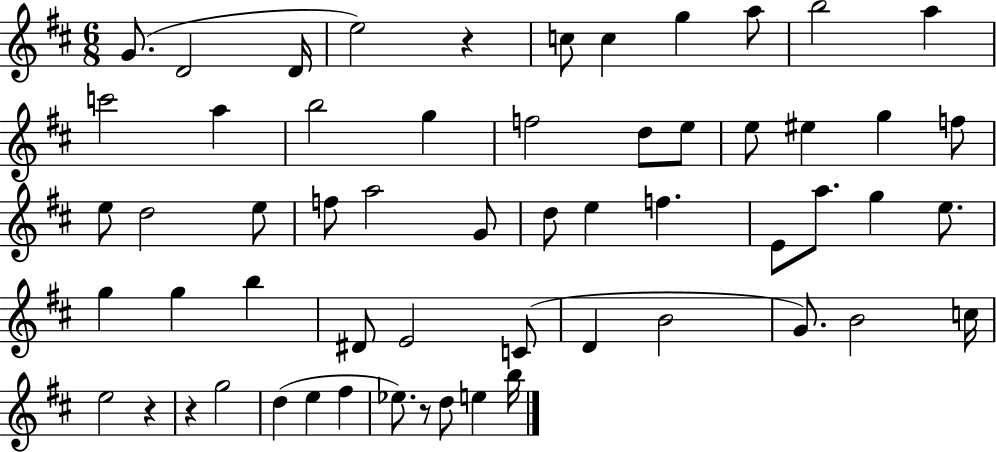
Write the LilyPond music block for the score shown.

{
  \clef treble
  \numericTimeSignature
  \time 6/8
  \key d \major
  g'8.( d'2 d'16 | e''2) r4 | c''8 c''4 g''4 a''8 | b''2 a''4 | \break c'''2 a''4 | b''2 g''4 | f''2 d''8 e''8 | e''8 eis''4 g''4 f''8 | \break e''8 d''2 e''8 | f''8 a''2 g'8 | d''8 e''4 f''4. | e'8 a''8. g''4 e''8. | \break g''4 g''4 b''4 | dis'8 e'2 c'8( | d'4 b'2 | g'8.) b'2 c''16 | \break e''2 r4 | r4 g''2 | d''4( e''4 fis''4 | ees''8.) r8 d''8 e''4 b''16 | \break \bar "|."
}